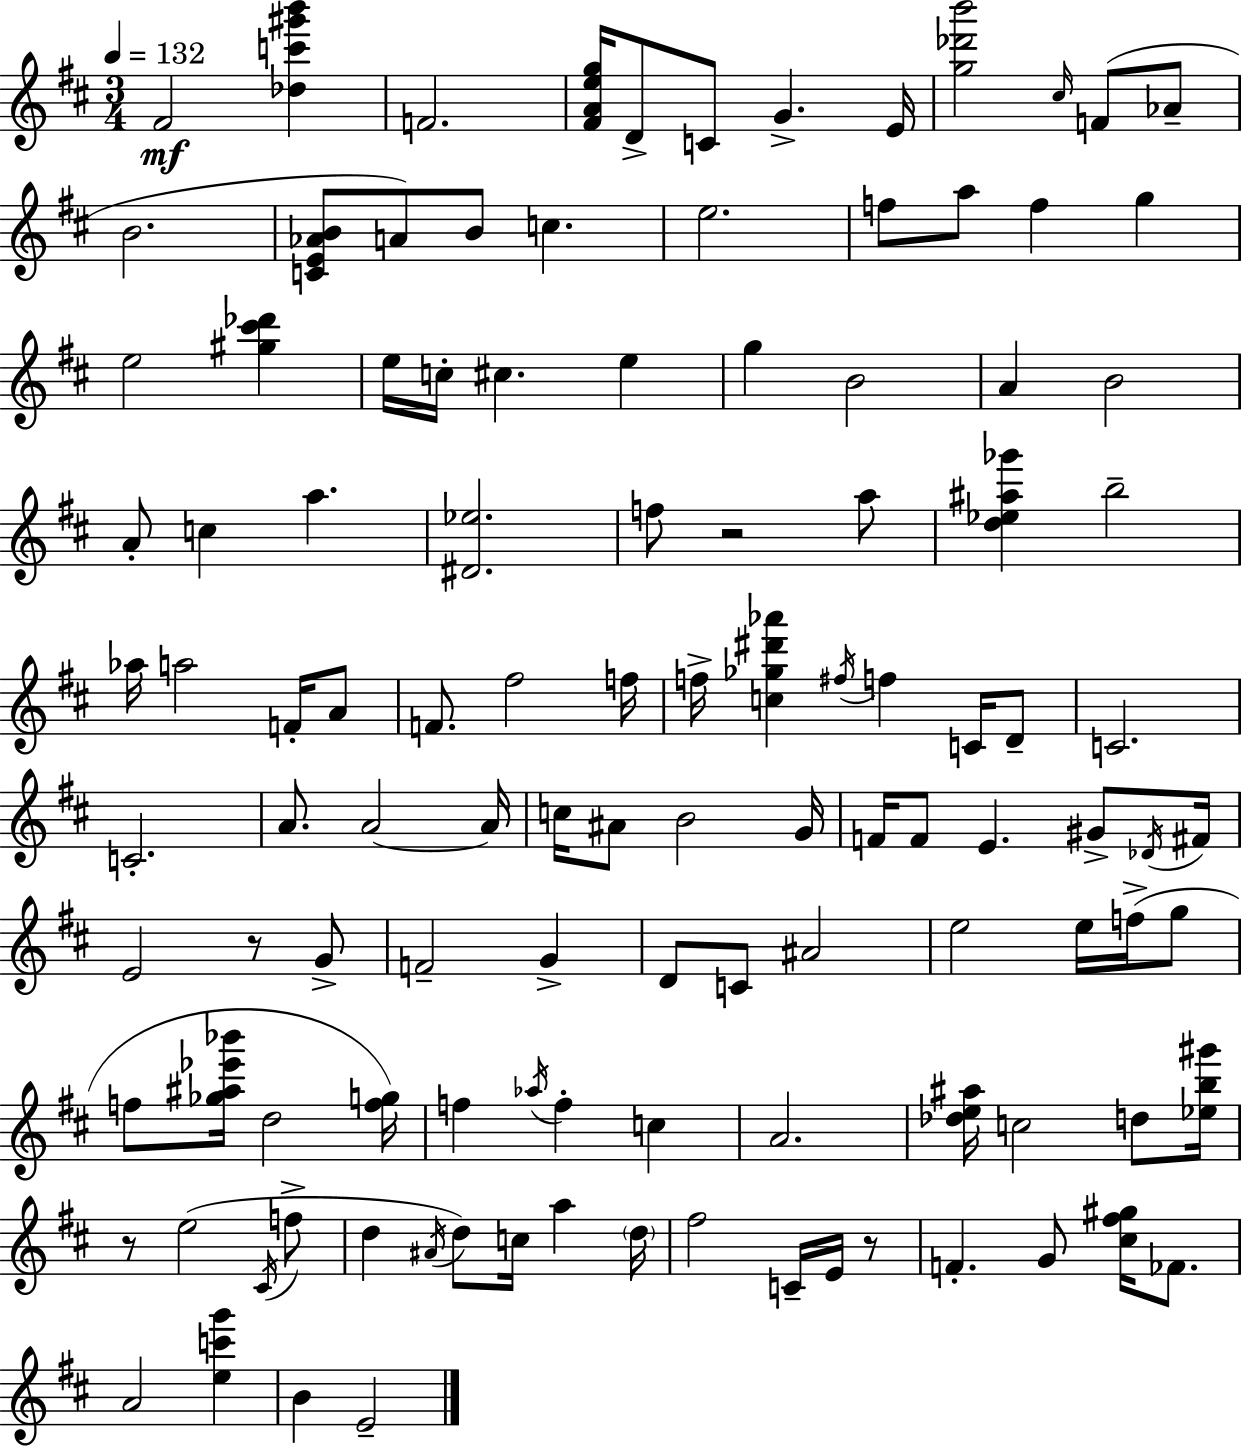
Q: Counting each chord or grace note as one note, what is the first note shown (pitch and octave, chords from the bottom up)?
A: F#4